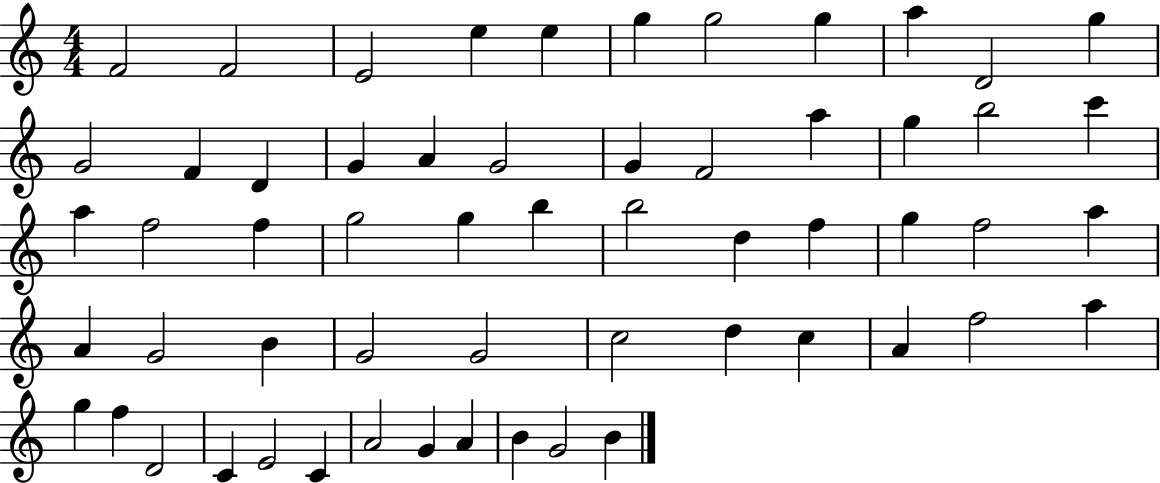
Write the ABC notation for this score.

X:1
T:
M:4/4
L:1/8
K:C
F4 F4 | E4 e2 e2 | g2 g4 g2 | a2 D4 g2 |
G4 F2 D2 | G2 A2 G4 | G2 F4 a2 | g2 b4 c'2 |
a2 f4 f2 | g4 g2 b2 | b4 d2 f2 | g2 f4 a2 |
A2 G4 B2 | G4 G4 | c4 d2 c2 | A2 f4 a2 |
g2 f2 D4 | C2 E4 C2 | A4 G2 A2 | B2 G4 B2 |]